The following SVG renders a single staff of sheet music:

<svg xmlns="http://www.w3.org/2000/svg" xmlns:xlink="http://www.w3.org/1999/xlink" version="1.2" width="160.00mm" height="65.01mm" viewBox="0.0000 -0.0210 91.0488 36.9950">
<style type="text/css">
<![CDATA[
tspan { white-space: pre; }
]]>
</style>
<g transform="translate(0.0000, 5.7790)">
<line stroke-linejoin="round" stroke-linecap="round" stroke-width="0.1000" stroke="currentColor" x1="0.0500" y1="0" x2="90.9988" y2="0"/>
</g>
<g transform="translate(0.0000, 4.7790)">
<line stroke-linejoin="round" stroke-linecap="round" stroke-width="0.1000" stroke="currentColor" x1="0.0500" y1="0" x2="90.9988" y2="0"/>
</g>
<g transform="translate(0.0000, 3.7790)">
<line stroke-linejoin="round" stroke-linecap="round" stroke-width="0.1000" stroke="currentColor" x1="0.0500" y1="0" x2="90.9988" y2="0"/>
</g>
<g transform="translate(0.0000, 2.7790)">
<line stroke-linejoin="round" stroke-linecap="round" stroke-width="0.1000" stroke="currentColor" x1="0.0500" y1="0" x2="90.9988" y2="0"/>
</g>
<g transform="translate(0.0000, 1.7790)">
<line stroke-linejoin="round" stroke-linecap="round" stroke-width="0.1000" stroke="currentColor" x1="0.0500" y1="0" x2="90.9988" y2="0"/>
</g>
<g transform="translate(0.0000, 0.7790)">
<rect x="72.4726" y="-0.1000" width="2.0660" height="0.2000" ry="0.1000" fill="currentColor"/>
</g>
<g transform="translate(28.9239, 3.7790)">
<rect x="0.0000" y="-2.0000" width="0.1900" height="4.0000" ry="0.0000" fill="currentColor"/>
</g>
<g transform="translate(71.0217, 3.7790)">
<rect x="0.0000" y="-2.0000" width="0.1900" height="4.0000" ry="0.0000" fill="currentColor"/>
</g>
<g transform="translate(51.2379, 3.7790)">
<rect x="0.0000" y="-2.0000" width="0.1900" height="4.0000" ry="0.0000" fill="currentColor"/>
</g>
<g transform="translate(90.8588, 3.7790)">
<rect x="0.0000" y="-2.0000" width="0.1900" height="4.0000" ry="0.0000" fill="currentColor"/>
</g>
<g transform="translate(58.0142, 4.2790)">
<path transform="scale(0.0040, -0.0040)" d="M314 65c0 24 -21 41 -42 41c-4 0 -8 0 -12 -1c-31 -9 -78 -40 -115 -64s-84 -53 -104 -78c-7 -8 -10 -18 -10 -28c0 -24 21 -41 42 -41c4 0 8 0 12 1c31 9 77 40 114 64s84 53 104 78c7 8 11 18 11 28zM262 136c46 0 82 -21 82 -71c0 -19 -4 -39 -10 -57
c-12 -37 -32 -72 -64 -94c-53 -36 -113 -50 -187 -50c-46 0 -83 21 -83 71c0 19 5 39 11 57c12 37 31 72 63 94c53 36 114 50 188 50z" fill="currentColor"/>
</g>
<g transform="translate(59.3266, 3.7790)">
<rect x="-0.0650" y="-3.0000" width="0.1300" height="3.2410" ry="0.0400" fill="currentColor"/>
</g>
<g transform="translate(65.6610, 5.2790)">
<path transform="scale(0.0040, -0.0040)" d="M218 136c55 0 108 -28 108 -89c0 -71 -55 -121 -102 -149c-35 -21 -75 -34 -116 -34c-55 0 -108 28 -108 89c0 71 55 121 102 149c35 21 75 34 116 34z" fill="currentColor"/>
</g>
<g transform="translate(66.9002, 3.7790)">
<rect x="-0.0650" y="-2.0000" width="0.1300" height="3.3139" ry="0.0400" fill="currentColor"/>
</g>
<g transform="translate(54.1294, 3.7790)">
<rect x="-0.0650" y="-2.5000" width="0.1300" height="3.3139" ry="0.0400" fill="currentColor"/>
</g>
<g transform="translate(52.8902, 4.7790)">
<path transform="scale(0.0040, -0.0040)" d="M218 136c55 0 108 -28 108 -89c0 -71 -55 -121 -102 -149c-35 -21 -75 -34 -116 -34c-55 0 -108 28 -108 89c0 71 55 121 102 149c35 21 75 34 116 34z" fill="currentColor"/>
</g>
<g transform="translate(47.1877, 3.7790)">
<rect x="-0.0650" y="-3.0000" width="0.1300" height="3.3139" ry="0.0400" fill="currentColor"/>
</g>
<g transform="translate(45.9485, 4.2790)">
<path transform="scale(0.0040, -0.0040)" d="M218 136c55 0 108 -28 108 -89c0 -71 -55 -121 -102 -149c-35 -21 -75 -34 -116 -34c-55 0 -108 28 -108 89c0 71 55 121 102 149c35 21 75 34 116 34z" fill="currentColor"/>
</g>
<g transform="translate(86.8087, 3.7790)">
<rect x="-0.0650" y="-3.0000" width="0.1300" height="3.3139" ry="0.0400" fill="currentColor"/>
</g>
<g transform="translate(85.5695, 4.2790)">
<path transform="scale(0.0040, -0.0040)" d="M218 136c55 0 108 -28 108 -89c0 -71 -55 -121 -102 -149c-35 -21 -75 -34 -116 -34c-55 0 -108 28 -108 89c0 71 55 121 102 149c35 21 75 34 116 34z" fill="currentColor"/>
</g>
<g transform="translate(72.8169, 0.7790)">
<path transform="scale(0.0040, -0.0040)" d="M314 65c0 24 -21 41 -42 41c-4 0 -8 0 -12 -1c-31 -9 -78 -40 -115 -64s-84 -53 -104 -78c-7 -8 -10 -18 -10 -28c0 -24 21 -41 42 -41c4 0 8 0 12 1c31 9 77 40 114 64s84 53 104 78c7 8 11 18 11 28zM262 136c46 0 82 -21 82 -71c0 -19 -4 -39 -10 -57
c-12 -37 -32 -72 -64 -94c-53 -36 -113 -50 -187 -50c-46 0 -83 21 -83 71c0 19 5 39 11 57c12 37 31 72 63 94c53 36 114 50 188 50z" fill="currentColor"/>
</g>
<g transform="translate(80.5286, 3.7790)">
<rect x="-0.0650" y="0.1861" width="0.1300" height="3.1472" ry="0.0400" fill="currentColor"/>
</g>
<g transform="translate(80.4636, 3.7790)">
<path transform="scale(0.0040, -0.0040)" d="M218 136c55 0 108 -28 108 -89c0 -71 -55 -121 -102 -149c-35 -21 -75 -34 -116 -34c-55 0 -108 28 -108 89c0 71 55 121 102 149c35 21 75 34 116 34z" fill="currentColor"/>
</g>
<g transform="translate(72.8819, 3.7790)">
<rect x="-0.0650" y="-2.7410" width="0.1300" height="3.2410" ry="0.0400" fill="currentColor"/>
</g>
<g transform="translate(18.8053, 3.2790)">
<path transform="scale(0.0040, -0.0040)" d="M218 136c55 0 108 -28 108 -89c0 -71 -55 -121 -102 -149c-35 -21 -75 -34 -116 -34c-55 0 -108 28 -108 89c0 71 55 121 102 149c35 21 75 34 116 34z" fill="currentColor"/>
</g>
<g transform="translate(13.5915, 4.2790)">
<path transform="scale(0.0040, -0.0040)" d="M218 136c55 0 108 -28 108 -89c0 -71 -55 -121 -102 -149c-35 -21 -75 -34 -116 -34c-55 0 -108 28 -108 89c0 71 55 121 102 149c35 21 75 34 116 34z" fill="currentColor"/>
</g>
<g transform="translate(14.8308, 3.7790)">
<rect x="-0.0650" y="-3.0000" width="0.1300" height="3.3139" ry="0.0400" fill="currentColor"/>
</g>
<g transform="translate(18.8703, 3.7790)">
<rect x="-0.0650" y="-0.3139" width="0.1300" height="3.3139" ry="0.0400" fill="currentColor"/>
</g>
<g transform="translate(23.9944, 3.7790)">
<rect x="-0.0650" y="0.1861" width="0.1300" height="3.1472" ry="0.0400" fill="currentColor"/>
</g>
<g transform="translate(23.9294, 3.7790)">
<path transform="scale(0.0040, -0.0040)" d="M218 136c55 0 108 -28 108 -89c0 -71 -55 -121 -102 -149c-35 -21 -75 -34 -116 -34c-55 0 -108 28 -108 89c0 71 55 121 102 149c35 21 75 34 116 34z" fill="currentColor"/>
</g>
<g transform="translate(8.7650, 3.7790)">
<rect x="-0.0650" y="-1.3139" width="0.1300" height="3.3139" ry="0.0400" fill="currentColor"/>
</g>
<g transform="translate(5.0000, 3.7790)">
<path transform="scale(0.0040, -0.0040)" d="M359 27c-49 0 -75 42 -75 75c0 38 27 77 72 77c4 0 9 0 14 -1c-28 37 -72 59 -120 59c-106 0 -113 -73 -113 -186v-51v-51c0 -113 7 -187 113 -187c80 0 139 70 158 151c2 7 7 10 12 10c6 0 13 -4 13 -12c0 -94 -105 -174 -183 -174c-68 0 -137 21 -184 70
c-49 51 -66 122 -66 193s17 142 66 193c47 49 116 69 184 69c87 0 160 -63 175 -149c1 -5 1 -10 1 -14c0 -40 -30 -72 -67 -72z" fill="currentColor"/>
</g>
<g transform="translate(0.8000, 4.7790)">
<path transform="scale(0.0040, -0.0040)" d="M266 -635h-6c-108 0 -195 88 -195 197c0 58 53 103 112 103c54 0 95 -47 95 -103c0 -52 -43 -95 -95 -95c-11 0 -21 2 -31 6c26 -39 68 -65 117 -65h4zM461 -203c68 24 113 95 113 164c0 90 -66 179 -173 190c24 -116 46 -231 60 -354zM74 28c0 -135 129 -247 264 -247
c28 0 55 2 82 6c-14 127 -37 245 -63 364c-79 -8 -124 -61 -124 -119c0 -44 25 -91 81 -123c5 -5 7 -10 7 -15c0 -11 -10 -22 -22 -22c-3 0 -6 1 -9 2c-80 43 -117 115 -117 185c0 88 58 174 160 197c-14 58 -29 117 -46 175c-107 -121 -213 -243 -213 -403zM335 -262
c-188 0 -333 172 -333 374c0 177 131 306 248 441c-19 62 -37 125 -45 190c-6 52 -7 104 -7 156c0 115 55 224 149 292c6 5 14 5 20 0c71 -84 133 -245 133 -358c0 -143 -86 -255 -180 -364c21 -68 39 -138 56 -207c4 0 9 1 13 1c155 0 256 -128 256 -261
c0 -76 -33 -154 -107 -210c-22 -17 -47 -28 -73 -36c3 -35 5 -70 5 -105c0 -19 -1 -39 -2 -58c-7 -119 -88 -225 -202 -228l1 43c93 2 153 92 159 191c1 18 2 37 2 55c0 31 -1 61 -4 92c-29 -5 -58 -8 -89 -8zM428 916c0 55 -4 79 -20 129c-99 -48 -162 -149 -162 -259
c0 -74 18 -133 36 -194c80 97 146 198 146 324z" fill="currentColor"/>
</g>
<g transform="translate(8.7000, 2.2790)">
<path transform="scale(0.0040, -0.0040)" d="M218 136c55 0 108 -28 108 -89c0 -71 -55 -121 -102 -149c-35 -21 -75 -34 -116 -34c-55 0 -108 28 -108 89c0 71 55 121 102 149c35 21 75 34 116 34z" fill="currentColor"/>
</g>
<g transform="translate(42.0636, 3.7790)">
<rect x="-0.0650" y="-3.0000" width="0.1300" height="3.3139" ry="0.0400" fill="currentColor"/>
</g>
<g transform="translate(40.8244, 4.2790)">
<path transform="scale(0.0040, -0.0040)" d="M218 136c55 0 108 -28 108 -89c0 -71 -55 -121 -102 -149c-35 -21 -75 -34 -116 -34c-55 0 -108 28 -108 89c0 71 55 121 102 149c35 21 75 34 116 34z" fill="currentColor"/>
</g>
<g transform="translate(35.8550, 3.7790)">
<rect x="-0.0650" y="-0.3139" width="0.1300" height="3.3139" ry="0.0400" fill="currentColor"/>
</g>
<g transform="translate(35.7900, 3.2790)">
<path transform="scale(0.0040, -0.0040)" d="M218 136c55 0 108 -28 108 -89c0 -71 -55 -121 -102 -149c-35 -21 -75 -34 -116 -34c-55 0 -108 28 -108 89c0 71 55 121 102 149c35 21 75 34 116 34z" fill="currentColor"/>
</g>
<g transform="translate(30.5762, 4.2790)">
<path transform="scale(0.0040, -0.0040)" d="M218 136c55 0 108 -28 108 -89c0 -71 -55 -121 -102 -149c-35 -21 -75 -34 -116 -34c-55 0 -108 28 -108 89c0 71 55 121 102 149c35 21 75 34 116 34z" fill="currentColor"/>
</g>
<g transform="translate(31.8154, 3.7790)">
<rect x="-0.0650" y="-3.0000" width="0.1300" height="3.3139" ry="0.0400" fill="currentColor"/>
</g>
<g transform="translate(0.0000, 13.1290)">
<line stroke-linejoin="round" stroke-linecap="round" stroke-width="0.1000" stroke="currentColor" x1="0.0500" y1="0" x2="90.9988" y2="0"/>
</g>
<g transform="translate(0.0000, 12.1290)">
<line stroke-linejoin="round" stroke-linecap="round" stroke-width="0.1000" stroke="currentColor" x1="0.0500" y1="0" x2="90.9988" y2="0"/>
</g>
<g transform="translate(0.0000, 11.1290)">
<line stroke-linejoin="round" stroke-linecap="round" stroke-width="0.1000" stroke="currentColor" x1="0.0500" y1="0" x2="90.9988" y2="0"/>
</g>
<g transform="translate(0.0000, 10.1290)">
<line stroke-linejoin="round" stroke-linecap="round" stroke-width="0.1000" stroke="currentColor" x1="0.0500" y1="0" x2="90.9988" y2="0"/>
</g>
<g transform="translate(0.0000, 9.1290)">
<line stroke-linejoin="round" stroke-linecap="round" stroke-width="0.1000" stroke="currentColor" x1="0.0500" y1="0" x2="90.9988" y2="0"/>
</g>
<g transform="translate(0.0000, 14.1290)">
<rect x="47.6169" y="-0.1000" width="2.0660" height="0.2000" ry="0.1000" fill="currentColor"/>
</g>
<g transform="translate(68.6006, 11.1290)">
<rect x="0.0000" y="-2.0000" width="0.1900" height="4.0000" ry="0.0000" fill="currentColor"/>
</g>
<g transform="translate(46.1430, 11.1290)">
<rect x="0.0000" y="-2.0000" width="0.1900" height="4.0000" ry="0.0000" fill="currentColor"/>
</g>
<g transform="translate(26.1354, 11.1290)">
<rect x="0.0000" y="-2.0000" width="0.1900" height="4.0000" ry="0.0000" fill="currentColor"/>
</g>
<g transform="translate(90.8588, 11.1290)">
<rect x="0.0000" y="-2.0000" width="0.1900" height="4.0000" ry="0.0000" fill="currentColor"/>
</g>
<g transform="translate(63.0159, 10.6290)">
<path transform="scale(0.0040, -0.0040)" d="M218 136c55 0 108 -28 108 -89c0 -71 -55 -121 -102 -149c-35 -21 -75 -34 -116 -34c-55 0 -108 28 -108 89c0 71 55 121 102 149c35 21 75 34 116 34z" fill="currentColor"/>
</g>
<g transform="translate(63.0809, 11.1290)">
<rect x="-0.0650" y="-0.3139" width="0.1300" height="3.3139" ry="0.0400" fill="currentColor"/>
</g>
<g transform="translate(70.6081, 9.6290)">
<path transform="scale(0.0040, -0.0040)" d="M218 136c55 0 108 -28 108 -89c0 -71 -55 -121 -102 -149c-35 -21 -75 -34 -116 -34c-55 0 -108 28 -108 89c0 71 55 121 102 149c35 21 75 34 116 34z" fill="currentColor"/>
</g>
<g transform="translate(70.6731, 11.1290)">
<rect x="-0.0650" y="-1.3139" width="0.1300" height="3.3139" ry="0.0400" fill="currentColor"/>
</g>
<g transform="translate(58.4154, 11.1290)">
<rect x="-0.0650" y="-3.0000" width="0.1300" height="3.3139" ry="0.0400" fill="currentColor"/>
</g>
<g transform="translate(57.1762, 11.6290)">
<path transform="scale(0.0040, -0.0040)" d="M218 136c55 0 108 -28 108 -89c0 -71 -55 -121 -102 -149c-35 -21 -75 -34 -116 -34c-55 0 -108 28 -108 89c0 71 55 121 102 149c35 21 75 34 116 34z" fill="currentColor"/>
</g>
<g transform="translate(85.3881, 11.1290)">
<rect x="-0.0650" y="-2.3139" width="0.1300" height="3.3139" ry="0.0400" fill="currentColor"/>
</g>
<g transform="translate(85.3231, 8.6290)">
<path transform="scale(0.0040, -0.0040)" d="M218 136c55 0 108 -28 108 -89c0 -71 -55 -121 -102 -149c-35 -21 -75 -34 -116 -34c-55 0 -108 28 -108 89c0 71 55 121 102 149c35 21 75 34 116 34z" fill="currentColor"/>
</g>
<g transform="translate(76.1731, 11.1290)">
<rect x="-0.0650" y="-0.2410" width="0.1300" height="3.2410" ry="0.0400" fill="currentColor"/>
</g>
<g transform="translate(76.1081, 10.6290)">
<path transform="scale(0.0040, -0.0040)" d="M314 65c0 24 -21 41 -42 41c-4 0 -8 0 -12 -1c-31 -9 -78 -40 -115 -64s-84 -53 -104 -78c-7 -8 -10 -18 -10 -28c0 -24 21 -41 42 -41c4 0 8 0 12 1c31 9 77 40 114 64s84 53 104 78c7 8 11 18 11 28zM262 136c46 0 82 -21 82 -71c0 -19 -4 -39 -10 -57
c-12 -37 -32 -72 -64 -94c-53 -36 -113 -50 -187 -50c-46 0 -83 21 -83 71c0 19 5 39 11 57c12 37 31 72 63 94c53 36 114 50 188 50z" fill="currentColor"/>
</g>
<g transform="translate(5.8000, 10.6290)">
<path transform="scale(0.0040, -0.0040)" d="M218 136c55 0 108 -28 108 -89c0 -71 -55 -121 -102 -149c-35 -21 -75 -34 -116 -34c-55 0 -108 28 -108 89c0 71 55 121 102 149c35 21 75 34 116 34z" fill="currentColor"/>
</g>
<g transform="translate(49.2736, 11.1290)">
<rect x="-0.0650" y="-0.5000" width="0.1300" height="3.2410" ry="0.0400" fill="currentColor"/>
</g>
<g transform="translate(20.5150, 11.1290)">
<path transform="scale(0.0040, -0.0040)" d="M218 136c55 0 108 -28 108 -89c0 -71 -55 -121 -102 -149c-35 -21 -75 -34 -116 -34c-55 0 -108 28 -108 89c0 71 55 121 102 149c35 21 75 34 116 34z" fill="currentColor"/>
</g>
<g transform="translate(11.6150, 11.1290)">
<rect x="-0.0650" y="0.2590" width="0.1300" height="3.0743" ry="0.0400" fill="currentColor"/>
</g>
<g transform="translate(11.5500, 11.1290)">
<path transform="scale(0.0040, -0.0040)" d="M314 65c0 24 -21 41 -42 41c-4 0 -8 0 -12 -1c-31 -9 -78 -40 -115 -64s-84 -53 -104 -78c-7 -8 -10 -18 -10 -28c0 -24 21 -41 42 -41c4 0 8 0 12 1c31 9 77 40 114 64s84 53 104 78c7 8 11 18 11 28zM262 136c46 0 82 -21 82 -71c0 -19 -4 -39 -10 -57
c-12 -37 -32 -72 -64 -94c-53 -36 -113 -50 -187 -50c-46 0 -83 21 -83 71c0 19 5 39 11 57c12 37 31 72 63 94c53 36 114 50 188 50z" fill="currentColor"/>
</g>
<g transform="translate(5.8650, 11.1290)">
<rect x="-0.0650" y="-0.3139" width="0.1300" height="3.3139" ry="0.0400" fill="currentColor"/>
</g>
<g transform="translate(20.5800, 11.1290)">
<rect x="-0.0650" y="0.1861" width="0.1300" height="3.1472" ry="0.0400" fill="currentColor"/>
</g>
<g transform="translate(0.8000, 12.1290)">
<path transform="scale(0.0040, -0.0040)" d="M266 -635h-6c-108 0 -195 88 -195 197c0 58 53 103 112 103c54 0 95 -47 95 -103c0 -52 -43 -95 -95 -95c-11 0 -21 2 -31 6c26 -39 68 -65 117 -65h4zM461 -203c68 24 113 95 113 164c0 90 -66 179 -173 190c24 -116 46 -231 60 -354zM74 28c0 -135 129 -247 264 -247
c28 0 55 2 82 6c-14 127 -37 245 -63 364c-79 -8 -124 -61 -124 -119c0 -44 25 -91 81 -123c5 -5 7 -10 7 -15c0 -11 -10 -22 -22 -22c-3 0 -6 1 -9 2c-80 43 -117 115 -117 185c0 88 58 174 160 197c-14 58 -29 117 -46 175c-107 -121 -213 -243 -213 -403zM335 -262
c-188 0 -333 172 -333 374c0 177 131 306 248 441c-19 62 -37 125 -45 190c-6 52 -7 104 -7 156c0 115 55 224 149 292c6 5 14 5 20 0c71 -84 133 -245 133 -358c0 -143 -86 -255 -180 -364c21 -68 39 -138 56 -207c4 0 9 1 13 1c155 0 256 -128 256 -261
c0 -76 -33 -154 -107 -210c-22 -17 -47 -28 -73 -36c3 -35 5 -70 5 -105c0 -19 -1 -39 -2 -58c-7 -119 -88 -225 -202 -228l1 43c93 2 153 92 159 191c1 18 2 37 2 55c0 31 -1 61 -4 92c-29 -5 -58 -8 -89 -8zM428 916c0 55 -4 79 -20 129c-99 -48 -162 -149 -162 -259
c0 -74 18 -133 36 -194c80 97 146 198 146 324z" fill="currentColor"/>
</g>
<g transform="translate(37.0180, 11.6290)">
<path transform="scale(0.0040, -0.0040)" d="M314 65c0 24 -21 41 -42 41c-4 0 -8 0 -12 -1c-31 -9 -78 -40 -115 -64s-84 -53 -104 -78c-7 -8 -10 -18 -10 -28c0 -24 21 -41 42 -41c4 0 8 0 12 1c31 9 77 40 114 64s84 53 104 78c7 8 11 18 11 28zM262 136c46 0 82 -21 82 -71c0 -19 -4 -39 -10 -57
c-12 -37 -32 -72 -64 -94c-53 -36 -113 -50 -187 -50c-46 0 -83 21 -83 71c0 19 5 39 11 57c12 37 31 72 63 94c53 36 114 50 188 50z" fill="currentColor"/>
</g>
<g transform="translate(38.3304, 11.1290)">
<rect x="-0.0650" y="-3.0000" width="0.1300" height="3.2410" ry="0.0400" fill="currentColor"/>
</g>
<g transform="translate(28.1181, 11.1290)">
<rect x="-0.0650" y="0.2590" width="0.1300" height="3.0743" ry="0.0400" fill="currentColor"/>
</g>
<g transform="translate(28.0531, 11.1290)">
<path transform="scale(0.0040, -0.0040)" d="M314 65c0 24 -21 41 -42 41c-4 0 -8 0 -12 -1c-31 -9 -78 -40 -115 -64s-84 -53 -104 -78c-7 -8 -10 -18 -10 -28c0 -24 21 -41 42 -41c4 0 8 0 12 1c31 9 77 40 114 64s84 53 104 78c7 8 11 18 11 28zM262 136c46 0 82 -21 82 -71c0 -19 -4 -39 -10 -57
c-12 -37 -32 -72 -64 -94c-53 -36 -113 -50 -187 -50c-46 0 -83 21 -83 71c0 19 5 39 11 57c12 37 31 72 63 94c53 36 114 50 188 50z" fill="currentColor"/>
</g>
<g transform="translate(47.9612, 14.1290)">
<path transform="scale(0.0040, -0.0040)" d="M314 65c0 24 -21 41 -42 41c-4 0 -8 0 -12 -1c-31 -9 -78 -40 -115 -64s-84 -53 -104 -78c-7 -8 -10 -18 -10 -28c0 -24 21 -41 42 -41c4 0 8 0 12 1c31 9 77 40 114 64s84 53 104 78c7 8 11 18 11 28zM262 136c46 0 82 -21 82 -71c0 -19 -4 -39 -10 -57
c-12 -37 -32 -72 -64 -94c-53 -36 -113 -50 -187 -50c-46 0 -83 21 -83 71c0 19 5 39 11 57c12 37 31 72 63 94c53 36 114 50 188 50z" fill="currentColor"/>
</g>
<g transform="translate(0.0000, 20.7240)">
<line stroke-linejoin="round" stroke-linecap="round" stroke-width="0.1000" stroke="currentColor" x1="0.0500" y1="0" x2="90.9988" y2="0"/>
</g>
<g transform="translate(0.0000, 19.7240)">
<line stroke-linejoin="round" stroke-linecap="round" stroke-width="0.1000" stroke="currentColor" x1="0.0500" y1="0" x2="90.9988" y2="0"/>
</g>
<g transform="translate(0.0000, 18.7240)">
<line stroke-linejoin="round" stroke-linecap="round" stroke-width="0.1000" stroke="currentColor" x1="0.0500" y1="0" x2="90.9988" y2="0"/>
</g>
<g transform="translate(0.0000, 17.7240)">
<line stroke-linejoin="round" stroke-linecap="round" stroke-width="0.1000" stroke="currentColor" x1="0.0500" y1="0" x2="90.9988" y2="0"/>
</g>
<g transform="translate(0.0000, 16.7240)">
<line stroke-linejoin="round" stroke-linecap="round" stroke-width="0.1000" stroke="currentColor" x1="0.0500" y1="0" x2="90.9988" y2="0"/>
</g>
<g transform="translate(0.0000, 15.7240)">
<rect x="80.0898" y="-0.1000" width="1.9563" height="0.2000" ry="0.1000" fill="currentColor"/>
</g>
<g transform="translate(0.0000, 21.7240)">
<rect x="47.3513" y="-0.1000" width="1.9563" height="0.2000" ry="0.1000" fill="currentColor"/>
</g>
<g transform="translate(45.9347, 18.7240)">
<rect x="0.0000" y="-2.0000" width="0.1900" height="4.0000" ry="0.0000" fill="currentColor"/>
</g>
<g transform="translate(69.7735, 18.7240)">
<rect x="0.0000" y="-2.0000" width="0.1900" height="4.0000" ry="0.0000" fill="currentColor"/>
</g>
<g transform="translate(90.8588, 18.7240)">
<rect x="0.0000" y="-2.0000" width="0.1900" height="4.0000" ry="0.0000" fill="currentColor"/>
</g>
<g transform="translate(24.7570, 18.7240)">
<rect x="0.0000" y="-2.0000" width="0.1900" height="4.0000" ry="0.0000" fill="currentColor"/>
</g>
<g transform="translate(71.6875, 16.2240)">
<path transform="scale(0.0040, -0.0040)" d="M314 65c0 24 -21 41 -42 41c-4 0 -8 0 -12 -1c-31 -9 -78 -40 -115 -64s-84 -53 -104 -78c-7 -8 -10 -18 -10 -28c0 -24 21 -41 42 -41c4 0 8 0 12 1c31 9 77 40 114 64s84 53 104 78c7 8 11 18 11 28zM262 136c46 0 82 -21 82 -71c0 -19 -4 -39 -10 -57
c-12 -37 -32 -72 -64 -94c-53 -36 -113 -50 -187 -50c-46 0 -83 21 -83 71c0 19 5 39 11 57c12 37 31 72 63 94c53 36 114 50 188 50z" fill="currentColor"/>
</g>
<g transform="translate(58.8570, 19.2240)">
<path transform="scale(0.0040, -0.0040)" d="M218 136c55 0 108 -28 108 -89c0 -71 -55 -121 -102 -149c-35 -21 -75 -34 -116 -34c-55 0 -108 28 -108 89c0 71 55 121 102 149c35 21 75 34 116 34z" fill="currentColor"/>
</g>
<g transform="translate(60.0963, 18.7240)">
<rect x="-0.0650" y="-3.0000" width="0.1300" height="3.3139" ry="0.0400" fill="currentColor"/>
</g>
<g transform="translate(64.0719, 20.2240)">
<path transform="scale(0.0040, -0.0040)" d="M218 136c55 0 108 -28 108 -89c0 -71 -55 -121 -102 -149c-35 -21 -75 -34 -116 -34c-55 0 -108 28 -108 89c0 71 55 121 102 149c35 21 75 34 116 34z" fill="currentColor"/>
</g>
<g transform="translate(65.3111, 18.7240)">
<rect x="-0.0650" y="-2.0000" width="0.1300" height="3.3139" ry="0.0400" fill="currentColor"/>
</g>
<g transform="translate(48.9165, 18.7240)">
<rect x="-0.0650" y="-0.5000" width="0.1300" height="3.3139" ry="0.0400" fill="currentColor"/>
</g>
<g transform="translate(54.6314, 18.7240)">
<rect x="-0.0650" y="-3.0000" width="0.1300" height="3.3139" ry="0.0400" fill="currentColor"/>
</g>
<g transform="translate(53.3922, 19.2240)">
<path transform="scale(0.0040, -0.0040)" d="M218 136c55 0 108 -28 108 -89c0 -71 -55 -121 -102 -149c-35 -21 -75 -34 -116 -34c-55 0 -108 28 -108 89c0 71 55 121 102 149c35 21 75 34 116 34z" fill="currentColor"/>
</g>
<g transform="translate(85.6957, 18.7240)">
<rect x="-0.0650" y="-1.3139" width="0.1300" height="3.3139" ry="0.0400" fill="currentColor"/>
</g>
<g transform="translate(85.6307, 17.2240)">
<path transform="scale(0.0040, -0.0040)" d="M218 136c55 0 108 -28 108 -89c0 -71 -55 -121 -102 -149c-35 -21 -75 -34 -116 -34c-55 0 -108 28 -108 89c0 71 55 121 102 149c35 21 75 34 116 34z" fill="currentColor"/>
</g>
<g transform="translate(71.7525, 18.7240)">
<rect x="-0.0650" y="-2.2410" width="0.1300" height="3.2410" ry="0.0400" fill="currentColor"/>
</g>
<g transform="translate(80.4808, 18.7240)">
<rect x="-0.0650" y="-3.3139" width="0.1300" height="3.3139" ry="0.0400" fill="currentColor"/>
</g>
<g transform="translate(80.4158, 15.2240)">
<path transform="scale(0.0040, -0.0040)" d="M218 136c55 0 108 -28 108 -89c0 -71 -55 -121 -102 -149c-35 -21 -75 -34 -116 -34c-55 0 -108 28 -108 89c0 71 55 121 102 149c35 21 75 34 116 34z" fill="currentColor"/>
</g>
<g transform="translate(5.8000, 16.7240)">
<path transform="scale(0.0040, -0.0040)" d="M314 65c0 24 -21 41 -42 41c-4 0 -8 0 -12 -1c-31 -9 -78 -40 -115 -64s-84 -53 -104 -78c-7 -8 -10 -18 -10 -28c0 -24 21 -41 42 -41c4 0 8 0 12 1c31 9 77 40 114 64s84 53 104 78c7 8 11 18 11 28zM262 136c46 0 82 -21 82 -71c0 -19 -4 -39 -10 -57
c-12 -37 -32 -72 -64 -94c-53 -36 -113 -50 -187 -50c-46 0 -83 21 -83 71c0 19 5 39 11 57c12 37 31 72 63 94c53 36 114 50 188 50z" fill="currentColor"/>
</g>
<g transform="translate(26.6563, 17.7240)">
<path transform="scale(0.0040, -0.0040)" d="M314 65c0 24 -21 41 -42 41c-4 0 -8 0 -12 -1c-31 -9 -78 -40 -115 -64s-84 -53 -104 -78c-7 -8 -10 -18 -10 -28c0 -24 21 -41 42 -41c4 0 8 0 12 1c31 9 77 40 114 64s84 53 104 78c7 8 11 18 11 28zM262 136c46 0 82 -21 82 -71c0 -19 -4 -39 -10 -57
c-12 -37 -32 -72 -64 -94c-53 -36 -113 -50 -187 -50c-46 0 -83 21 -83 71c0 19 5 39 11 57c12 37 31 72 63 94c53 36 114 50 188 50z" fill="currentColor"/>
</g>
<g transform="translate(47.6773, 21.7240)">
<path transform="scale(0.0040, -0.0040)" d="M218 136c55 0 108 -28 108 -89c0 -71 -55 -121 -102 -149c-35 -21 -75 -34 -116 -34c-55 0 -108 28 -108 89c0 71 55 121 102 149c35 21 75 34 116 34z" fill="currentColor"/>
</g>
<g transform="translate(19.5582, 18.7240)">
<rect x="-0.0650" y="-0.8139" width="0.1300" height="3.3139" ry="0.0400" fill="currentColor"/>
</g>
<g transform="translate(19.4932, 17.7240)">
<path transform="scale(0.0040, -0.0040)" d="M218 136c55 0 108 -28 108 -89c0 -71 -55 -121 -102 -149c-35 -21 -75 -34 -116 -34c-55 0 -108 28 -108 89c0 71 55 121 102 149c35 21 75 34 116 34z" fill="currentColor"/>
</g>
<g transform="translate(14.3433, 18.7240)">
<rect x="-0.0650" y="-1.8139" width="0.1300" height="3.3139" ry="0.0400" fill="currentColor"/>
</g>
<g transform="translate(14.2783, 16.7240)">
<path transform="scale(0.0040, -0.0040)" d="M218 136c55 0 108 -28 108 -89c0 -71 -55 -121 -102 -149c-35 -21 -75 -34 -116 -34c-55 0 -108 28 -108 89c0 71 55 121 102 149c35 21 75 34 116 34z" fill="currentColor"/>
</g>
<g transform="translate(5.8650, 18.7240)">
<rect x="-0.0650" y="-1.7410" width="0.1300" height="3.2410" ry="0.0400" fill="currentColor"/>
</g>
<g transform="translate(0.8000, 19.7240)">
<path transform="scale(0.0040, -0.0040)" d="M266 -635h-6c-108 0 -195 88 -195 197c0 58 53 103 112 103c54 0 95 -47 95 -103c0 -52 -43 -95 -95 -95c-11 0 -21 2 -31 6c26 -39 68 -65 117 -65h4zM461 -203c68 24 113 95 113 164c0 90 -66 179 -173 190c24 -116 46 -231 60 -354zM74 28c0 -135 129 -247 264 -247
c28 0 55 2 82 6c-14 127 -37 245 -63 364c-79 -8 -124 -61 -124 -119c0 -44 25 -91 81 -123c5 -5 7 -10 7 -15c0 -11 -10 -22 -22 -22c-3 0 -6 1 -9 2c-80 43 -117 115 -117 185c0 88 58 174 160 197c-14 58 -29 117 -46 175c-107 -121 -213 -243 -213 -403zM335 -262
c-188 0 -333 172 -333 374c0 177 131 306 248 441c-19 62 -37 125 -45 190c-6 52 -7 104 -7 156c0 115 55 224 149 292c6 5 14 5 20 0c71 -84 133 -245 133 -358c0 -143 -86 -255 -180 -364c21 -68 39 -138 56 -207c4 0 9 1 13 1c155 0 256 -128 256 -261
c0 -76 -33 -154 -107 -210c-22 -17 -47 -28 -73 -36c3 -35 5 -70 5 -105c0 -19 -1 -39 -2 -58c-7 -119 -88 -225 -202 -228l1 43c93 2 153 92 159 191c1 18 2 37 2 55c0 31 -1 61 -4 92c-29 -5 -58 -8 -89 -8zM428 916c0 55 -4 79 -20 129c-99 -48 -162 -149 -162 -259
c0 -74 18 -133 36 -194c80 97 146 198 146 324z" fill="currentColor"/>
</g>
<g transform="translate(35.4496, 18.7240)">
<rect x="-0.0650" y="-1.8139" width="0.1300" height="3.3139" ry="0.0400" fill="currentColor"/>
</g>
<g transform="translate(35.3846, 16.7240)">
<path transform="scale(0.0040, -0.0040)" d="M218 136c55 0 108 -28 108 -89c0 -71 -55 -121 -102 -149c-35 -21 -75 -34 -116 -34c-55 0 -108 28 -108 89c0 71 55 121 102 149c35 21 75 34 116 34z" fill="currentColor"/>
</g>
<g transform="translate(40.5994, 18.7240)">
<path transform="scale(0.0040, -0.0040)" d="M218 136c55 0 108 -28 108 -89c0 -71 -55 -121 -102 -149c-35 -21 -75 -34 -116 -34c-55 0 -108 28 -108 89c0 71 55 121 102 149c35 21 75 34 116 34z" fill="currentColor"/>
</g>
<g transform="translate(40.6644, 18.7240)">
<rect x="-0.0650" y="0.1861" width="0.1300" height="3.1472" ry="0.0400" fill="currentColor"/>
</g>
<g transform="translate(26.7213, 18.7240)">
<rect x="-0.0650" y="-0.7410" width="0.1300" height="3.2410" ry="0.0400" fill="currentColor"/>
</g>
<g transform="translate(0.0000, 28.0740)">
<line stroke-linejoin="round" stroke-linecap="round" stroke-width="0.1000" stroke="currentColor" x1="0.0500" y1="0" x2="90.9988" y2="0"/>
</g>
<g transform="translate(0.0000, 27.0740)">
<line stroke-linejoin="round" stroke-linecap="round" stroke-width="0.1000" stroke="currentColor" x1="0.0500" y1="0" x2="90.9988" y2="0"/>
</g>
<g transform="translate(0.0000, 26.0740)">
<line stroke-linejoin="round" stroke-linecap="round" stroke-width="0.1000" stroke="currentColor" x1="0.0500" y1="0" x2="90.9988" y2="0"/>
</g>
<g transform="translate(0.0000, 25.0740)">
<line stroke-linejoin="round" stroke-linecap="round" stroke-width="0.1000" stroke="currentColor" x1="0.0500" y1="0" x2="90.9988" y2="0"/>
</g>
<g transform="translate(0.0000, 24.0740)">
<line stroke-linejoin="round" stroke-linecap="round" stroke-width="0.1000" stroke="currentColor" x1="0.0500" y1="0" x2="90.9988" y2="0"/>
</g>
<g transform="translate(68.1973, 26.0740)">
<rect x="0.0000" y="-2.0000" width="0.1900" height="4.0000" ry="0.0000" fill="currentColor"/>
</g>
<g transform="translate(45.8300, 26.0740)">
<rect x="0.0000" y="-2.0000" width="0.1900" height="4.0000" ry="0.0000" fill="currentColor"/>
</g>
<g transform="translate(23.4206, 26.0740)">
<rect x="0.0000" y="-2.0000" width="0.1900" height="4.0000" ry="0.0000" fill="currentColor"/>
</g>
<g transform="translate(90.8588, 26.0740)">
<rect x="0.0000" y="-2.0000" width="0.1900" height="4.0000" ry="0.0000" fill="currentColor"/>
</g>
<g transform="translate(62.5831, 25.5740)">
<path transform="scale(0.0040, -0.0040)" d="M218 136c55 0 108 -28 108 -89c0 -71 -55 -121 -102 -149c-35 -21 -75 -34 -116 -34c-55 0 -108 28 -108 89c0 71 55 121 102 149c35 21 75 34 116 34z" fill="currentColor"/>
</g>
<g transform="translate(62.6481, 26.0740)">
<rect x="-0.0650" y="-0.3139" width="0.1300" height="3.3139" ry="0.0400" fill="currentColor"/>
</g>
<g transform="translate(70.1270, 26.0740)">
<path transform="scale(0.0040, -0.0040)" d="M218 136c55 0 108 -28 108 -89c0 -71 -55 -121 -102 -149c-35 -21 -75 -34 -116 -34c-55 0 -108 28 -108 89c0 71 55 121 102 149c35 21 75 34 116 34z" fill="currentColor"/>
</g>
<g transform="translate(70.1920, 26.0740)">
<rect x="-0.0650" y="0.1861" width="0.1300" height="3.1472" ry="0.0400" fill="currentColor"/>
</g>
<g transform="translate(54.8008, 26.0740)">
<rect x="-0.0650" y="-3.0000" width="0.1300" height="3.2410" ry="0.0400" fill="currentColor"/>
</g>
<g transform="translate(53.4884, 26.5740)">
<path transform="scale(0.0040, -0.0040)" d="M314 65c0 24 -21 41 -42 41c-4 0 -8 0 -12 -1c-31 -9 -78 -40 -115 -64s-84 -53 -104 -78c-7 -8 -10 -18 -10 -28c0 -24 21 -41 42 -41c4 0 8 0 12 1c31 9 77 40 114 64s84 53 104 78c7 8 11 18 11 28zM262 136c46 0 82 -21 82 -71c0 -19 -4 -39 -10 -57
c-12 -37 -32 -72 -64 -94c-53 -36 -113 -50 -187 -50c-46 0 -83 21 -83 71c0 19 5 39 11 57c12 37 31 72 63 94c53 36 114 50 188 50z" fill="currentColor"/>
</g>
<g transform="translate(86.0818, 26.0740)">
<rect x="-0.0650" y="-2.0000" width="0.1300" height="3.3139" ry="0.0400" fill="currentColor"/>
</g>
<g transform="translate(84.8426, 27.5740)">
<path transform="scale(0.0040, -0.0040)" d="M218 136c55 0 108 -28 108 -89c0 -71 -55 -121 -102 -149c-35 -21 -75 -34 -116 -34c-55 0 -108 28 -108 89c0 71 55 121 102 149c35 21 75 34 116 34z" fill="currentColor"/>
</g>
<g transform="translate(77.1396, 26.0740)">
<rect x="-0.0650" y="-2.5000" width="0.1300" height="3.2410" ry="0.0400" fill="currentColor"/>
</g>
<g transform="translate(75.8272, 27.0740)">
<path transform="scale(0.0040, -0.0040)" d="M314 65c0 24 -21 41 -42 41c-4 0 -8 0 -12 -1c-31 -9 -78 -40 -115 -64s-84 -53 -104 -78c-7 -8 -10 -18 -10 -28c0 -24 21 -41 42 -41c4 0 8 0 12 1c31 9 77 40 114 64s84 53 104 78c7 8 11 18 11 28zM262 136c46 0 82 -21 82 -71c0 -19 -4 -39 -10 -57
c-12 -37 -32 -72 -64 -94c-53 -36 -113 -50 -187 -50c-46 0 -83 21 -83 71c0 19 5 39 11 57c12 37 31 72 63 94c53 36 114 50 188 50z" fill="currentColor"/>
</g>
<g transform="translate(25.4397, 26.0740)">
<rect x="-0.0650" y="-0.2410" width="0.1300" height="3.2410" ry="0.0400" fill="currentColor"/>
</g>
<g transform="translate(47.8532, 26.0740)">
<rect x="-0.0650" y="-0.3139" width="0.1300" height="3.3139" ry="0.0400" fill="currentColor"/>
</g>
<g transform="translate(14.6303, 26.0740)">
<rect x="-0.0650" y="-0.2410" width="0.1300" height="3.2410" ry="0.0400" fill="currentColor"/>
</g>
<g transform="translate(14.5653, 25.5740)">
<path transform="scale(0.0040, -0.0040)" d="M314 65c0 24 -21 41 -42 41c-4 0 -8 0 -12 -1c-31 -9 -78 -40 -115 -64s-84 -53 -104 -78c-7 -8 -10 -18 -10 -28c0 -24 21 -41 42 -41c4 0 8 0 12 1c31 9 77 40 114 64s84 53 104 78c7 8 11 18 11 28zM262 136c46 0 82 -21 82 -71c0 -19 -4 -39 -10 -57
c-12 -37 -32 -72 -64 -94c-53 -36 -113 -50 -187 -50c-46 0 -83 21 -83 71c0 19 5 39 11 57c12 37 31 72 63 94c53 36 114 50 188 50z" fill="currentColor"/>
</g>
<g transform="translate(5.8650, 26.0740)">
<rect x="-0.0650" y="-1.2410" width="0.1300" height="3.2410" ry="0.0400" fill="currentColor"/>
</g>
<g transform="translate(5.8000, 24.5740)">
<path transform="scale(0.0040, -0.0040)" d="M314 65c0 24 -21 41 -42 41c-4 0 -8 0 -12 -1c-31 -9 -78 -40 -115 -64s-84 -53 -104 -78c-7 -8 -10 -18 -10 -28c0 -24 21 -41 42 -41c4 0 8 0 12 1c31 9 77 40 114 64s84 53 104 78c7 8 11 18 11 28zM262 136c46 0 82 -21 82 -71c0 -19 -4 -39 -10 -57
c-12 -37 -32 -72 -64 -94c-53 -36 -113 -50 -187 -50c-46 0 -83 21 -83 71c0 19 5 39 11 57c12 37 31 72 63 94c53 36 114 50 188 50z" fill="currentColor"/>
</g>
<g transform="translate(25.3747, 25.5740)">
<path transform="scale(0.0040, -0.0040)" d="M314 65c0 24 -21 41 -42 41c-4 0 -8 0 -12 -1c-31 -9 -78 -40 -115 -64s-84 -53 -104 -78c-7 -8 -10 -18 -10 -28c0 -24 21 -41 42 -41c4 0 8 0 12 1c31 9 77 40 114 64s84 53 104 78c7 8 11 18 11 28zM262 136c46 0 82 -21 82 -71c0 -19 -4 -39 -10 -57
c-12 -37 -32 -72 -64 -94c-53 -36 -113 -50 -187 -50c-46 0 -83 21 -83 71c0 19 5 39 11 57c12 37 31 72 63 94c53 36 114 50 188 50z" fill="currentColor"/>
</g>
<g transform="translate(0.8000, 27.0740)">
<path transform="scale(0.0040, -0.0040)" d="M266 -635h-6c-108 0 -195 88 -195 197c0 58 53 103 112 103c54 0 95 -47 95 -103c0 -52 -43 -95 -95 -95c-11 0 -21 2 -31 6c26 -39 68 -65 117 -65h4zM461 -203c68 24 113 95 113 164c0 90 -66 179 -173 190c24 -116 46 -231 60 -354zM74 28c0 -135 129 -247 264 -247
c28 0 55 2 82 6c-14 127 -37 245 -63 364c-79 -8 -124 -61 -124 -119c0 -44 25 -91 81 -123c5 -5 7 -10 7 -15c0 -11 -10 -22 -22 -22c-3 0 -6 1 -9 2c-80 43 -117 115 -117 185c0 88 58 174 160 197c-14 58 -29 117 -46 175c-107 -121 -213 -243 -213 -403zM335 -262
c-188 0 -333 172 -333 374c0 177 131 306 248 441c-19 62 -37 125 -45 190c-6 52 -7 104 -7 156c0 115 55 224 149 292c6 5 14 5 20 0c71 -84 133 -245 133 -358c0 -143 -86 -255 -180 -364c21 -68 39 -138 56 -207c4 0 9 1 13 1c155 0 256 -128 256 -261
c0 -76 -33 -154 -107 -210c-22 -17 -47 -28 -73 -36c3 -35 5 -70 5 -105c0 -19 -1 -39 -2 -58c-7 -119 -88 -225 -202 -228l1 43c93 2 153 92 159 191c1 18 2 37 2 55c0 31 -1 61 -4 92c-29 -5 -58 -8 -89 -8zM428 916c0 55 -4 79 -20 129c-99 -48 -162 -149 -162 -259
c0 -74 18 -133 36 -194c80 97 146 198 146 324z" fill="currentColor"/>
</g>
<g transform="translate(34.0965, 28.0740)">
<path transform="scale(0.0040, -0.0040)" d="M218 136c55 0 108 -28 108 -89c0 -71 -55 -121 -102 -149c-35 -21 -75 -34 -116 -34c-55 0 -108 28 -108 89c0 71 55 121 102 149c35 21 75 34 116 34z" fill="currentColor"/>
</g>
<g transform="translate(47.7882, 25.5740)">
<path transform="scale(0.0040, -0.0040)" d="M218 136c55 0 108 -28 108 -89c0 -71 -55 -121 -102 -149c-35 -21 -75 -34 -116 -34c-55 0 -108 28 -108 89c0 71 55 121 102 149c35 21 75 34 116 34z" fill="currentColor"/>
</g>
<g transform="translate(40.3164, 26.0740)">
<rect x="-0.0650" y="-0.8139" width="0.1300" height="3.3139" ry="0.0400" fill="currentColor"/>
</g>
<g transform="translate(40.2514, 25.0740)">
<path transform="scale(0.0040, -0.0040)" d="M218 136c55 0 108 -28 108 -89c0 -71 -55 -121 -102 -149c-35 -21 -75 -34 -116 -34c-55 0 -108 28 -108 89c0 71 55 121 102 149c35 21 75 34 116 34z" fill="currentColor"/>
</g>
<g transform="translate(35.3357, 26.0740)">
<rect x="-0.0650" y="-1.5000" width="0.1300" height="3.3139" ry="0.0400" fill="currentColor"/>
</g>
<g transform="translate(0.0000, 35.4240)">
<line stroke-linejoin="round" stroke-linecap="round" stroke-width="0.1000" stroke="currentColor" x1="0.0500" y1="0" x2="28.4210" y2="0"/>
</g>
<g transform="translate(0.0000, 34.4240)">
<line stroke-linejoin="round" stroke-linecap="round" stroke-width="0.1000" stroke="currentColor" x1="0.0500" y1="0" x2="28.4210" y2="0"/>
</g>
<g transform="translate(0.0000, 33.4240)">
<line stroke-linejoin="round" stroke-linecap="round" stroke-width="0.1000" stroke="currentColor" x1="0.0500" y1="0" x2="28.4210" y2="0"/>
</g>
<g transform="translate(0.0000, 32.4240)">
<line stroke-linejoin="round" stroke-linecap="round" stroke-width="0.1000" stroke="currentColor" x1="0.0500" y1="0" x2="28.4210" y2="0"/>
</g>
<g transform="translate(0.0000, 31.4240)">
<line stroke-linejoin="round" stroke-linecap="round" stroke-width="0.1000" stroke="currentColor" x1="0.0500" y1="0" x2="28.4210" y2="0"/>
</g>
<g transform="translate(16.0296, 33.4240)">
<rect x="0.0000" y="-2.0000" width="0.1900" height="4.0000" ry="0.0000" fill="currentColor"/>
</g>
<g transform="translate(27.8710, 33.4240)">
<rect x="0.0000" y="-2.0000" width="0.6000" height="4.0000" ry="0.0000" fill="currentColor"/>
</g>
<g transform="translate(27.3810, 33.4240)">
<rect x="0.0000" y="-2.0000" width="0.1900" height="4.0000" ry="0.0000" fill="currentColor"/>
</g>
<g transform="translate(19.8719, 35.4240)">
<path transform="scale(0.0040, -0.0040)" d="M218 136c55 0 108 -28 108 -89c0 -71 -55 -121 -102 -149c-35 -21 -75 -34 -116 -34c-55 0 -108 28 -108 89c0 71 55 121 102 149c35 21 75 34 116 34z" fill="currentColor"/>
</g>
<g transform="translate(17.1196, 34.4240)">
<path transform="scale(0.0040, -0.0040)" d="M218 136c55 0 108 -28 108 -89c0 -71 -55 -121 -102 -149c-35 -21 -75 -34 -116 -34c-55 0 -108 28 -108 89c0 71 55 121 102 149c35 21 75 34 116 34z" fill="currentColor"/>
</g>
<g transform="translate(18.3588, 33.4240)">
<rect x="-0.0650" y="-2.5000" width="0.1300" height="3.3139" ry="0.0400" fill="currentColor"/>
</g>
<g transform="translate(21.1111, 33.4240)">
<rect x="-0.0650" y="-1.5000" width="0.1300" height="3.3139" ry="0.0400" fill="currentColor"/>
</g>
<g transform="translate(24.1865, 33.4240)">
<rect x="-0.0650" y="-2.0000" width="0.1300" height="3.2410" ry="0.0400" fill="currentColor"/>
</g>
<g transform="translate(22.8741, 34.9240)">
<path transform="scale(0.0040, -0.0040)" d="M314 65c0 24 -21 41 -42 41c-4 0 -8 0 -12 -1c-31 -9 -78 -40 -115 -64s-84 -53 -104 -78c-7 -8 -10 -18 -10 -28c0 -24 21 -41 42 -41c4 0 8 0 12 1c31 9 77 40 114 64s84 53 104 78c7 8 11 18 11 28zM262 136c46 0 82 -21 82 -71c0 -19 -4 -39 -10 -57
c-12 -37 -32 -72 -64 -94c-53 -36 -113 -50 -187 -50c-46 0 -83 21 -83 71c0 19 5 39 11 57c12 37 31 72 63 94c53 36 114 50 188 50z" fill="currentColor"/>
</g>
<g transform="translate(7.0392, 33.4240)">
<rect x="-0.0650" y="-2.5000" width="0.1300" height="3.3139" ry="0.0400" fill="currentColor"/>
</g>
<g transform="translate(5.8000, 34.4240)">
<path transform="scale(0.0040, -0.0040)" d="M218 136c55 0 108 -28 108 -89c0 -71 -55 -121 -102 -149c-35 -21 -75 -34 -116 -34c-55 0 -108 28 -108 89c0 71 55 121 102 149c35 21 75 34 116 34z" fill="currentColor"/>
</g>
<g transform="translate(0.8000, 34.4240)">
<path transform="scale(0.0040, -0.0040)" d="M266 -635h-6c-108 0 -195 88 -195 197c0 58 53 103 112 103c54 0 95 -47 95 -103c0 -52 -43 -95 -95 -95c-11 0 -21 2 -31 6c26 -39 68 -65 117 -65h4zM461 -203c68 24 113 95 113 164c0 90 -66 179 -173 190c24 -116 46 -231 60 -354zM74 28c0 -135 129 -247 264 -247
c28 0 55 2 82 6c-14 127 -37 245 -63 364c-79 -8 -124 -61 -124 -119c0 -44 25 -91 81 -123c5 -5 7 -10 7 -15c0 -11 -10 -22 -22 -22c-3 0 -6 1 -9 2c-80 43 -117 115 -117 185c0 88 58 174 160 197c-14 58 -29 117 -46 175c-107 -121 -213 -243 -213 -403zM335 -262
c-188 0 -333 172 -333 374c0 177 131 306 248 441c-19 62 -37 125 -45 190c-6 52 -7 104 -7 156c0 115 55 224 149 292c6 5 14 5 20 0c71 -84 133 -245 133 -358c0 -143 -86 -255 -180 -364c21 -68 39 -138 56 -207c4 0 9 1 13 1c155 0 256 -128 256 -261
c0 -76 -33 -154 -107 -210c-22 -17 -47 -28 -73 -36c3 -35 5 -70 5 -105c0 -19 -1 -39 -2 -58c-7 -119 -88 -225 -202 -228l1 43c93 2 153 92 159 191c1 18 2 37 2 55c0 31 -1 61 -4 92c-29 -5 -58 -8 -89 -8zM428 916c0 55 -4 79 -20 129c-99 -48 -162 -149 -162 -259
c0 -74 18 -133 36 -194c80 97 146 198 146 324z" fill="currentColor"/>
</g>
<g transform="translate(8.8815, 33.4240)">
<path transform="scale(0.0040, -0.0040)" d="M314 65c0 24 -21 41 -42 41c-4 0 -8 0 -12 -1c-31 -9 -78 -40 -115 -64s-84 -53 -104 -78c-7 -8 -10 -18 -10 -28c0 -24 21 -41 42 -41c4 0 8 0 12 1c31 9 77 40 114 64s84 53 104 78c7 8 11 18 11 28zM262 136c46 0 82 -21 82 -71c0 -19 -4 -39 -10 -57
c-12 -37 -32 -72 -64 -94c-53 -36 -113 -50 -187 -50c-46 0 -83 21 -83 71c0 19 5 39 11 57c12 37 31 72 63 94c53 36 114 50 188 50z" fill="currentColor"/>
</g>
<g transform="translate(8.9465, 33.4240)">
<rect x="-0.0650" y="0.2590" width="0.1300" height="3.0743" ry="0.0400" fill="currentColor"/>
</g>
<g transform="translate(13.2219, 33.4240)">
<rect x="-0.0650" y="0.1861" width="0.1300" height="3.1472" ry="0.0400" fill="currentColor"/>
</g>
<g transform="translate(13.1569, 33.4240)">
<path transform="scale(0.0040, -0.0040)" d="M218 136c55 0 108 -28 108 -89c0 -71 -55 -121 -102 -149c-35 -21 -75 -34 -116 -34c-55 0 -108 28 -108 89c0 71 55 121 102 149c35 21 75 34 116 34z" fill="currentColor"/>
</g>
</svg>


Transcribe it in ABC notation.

X:1
T:
M:C
L:1/8
K:C
e2 A2 c2 B2 | A2 c2 A2 A2 | G2 A4 F2 | a4 B2 A2 |
c2 B4 B2 | B4 A4 | C4 A2 c2 | e2 c4 g2 |
f4 f2 d2 | d4 f2 B2 | C2 A2 A2 F2 | g4 b2 e2 |
e4 c4 | c4 E2 d2 | c2 A4 c2 | B2 G4 F2 |
G2 B4 B2 | G2 E2 F4 |]